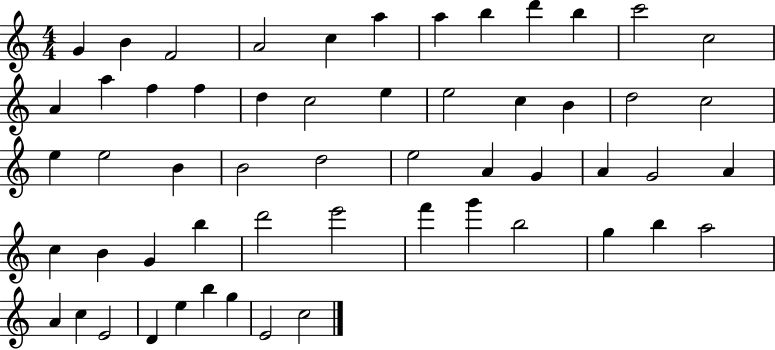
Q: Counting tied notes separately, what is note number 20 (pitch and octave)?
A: E5